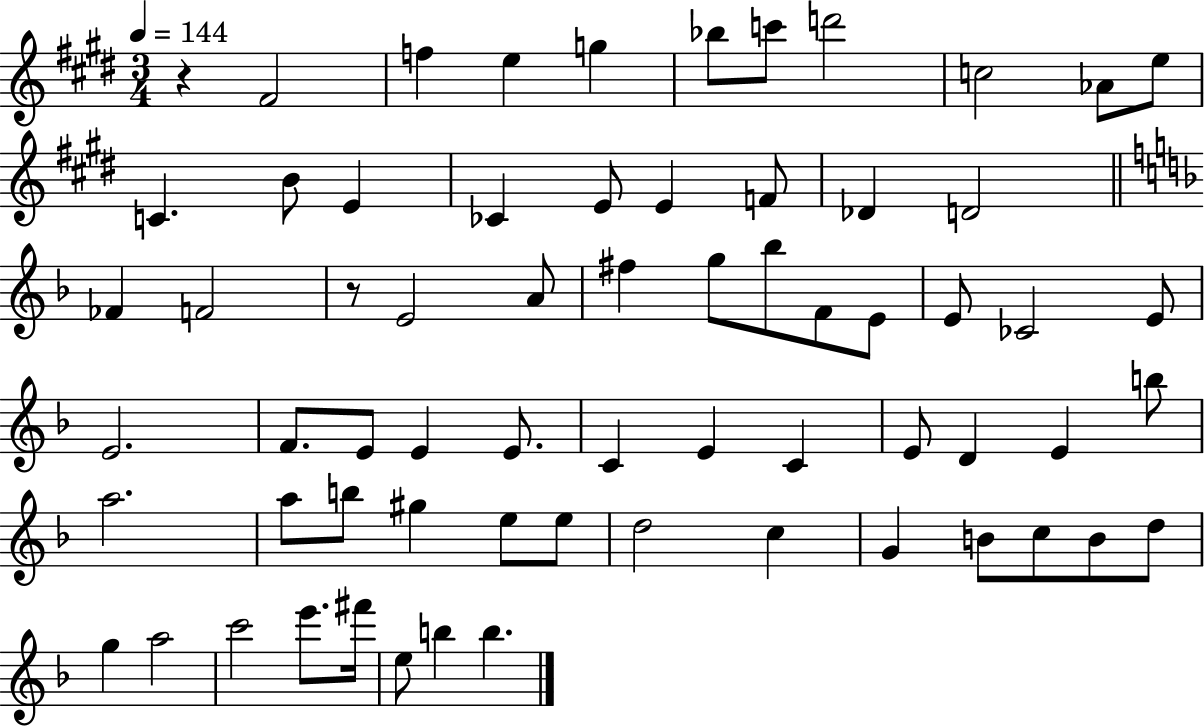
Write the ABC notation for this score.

X:1
T:
M:3/4
L:1/8
Q:1/4=144
K:E
z2 F4 | =f2 e2 =g2 | _b =c' =d'4 | =c4 _A e |
=C3 B E2 | _C2 E E2 =F | _D2 =D4 ||
K:F
_F2 =F4 | z E4 A | ^f2 g b =F E | E _C4 E |
E6 | F3/2 E E2 E3/2 | C2 E2 C2 | E D2 E2 =b |
a6 | a =b ^g2 e e | d4 c2 | G2 =B c =B d |
g2 a4 | c'4 e'3/2 ^f'/2 | e =b2 =b3 |]